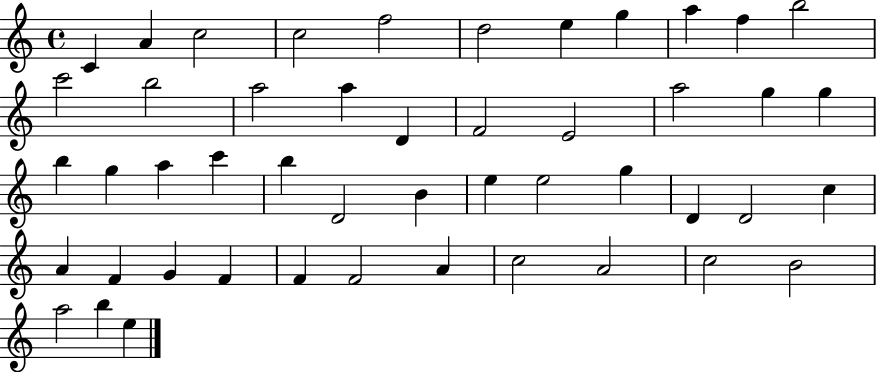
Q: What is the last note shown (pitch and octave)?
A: E5